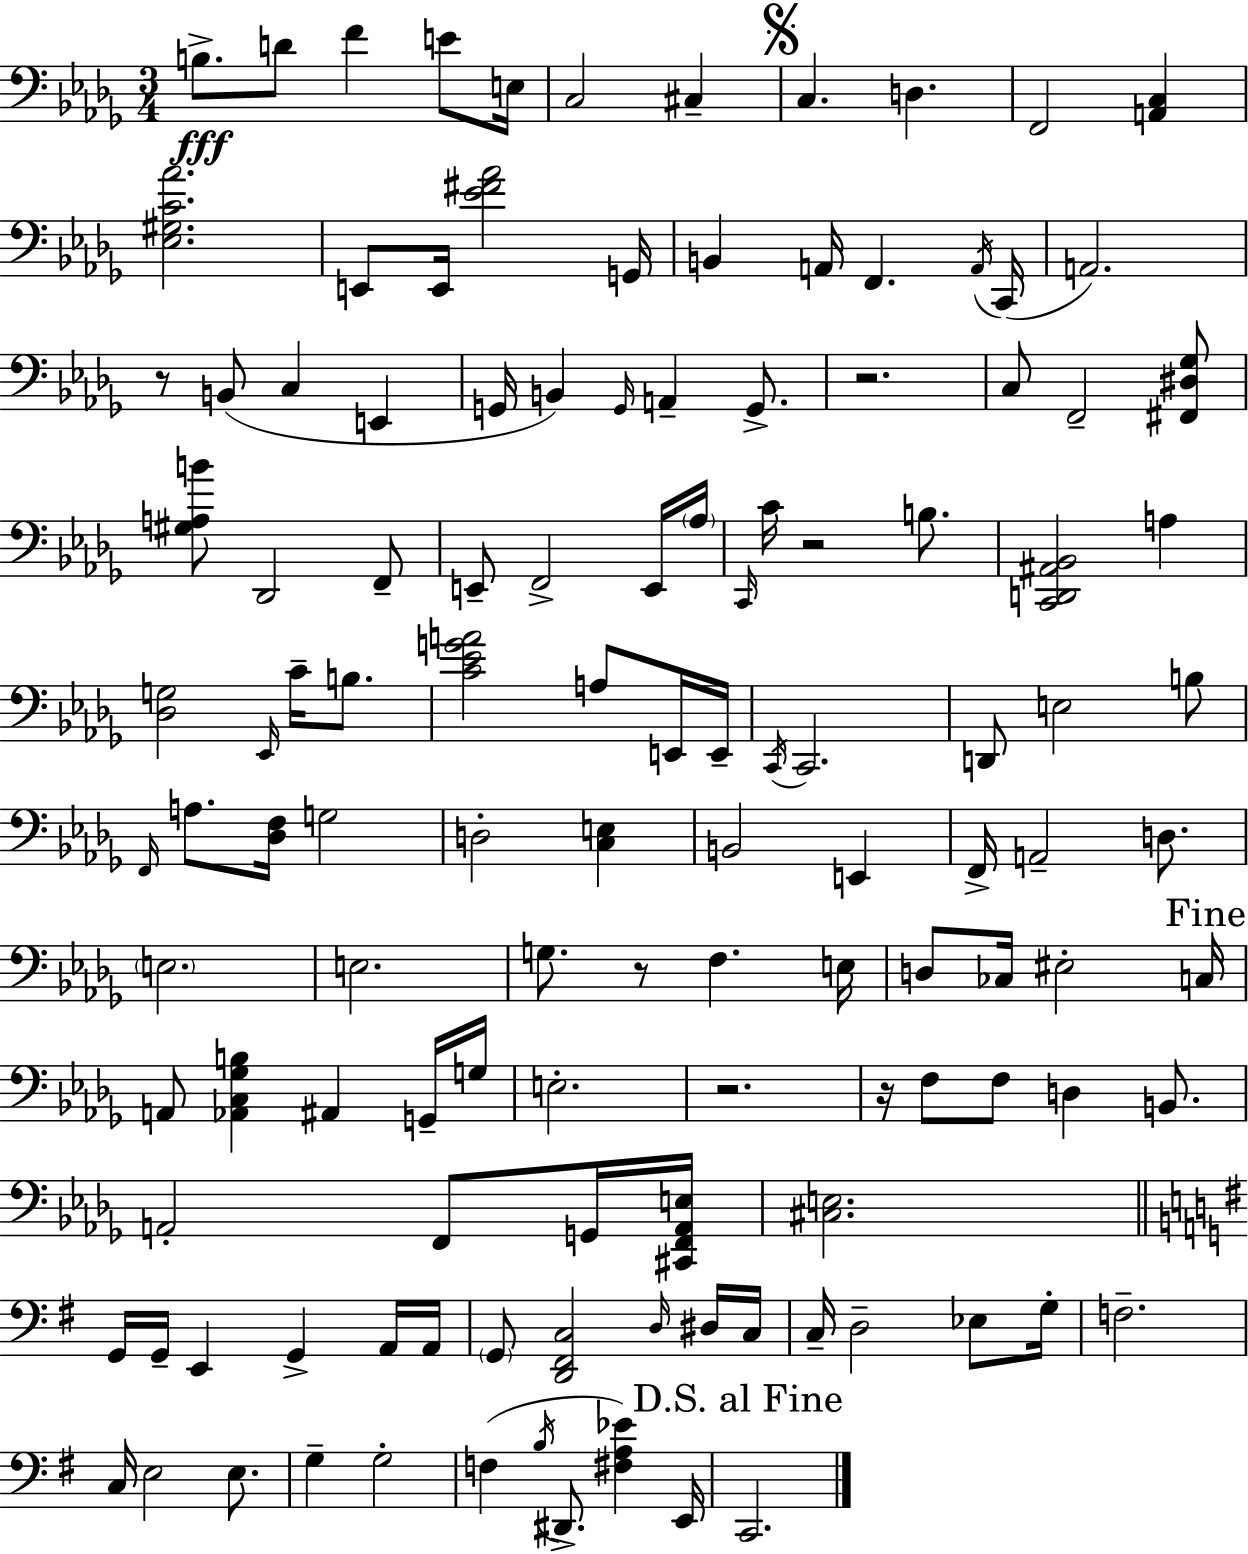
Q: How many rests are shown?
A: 6